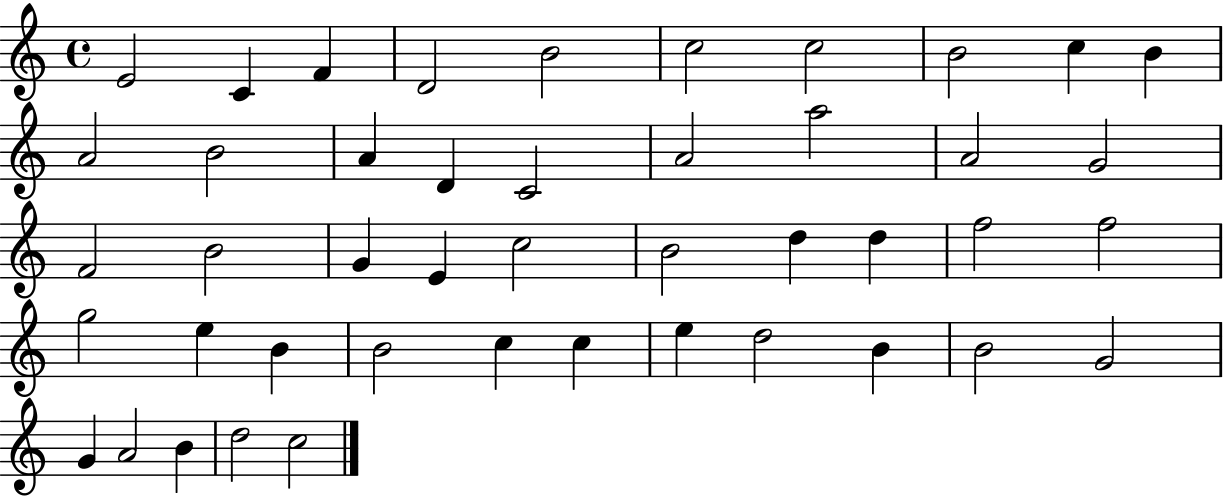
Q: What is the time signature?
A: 4/4